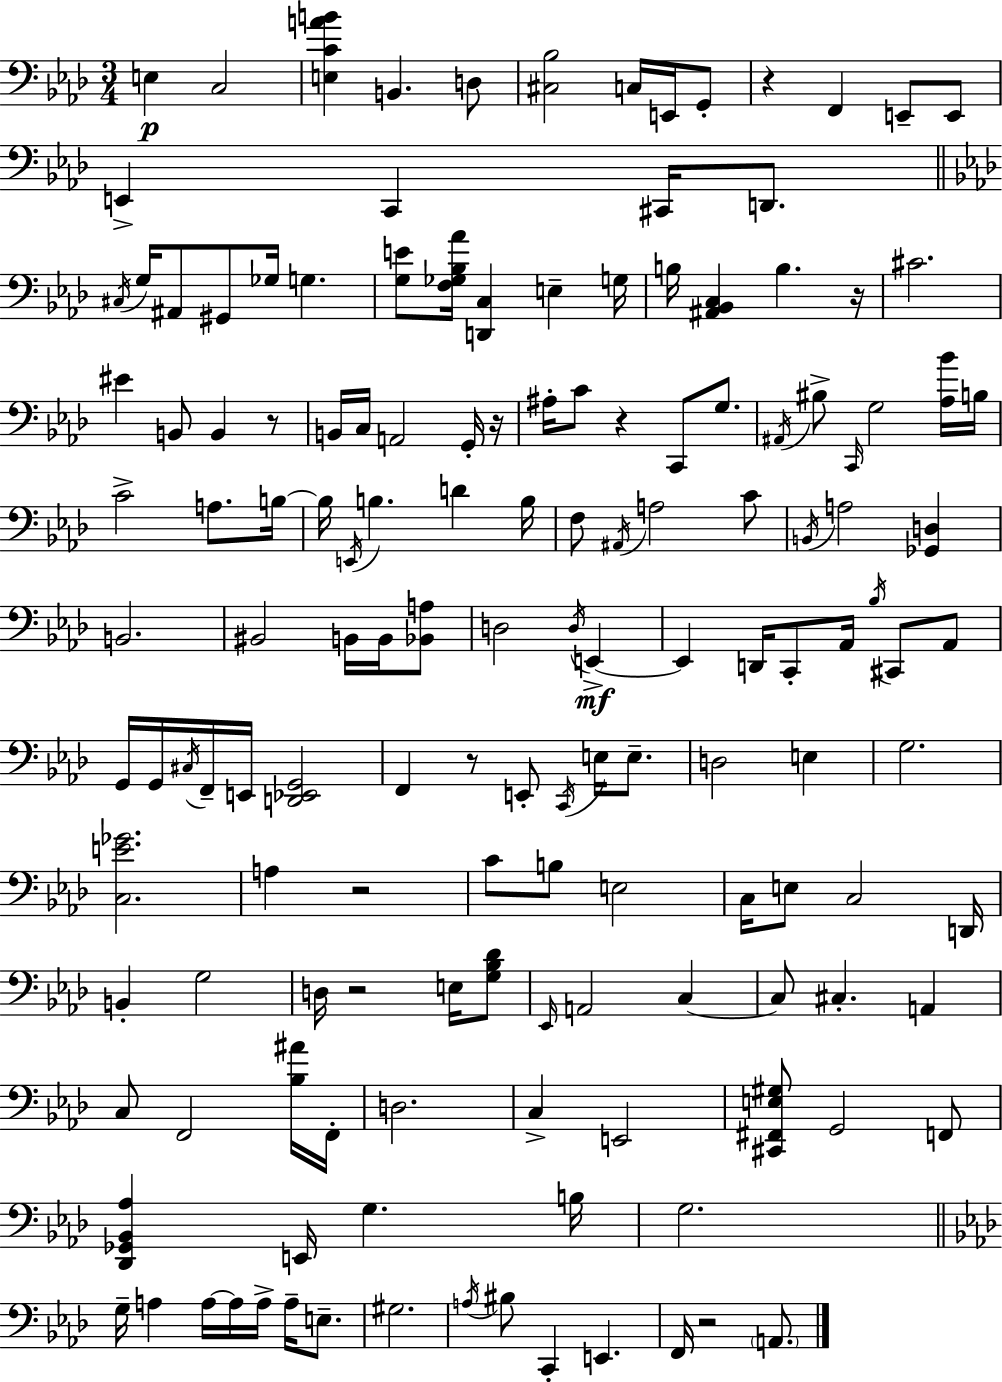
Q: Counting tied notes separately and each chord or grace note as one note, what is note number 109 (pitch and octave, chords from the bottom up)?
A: C3